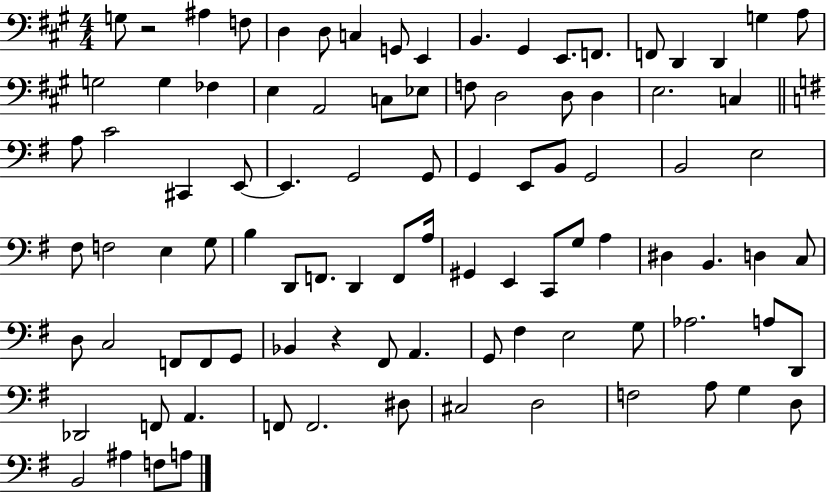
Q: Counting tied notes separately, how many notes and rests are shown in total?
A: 95